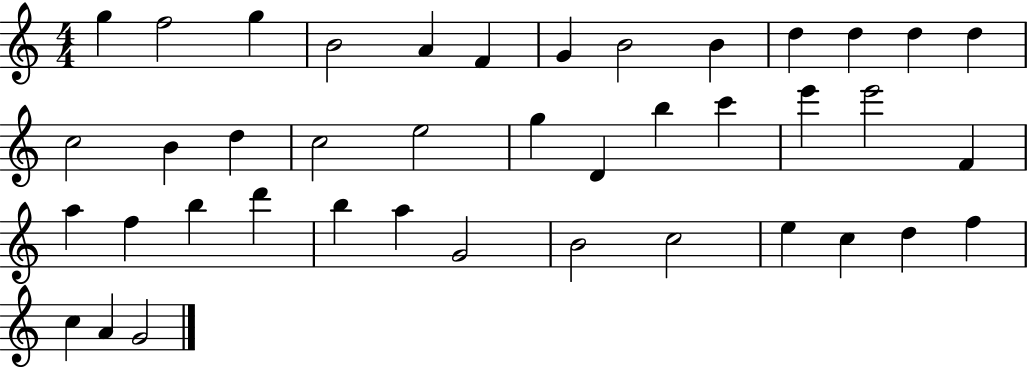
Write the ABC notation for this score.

X:1
T:
M:4/4
L:1/8
K:C
g2 f4 g2 | B4 A2 F2 | G2 B4 B2 | d2 d2 d2 d2 |
c4 B2 d2 | c4 e4 | g2 D2 b2 c'2 | e'2 e'4 F2 |
a2 f2 b2 d'2 | b2 a2 G4 | B4 c4 | e2 c2 d2 f2 |
c2 A2 G4 |]